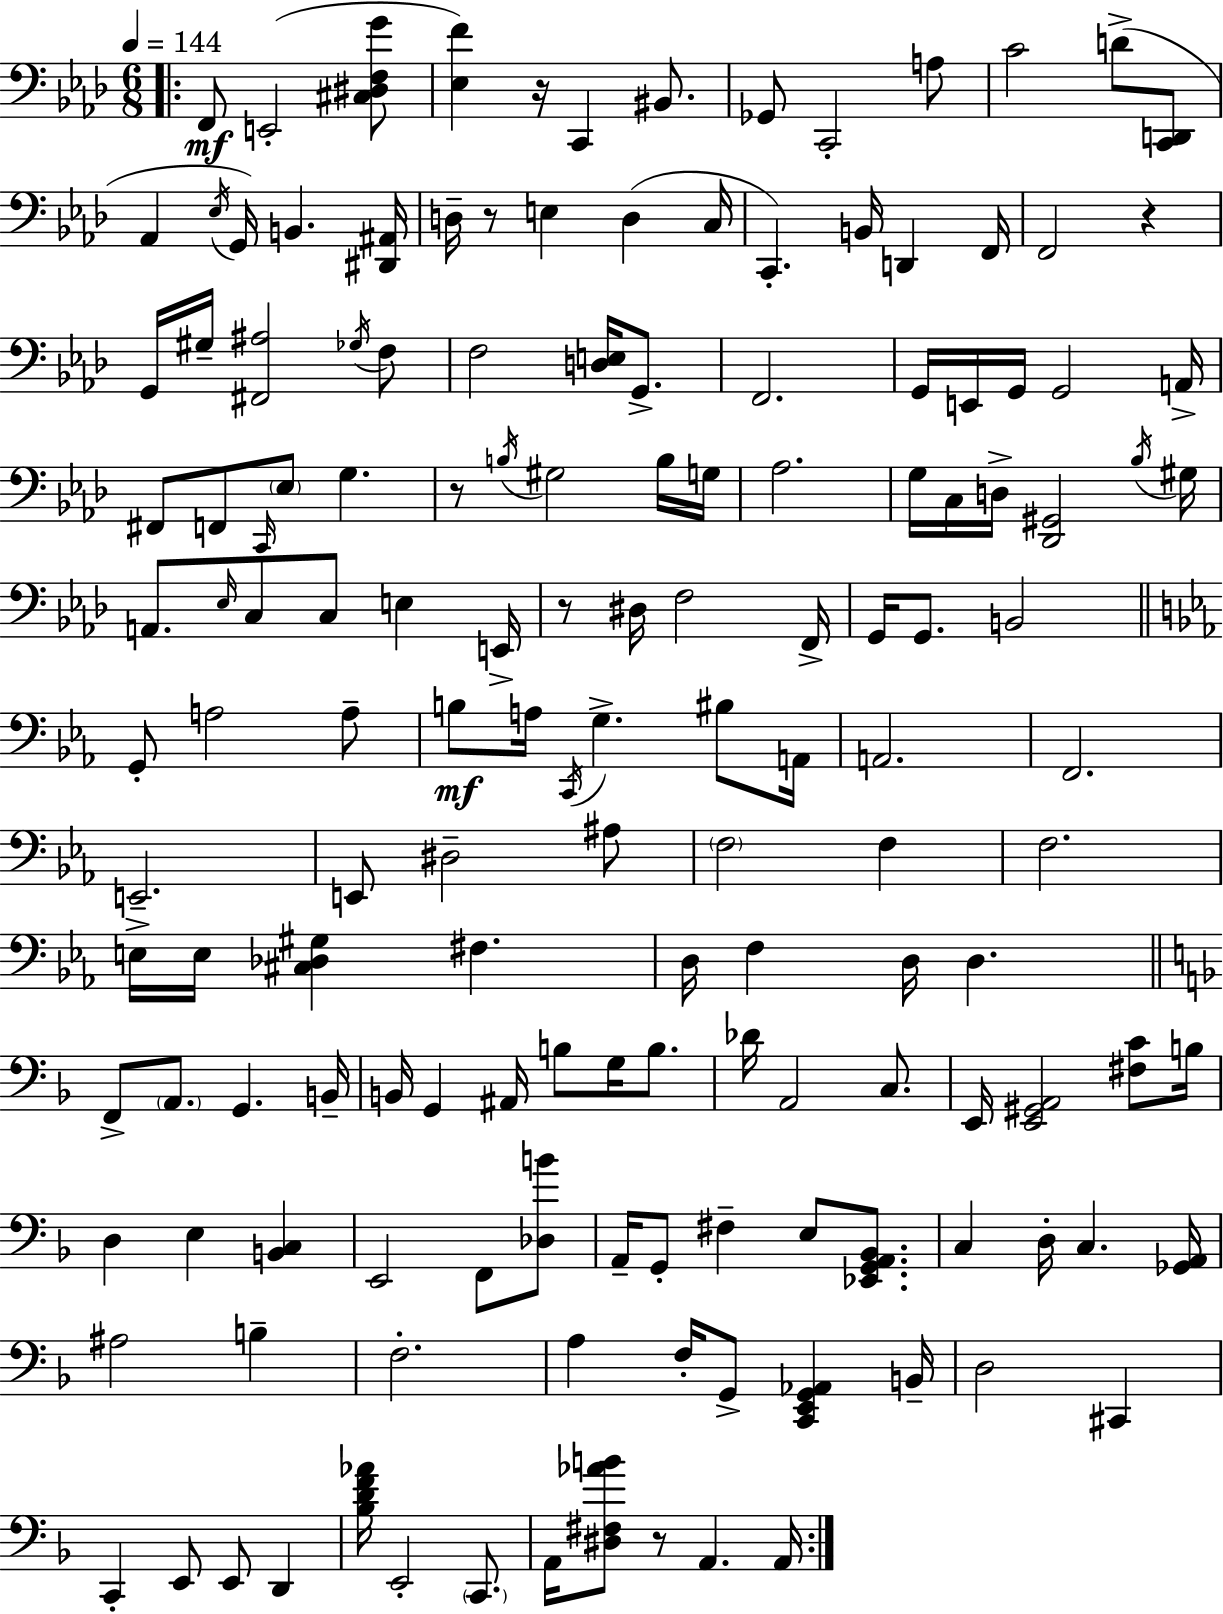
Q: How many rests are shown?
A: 6